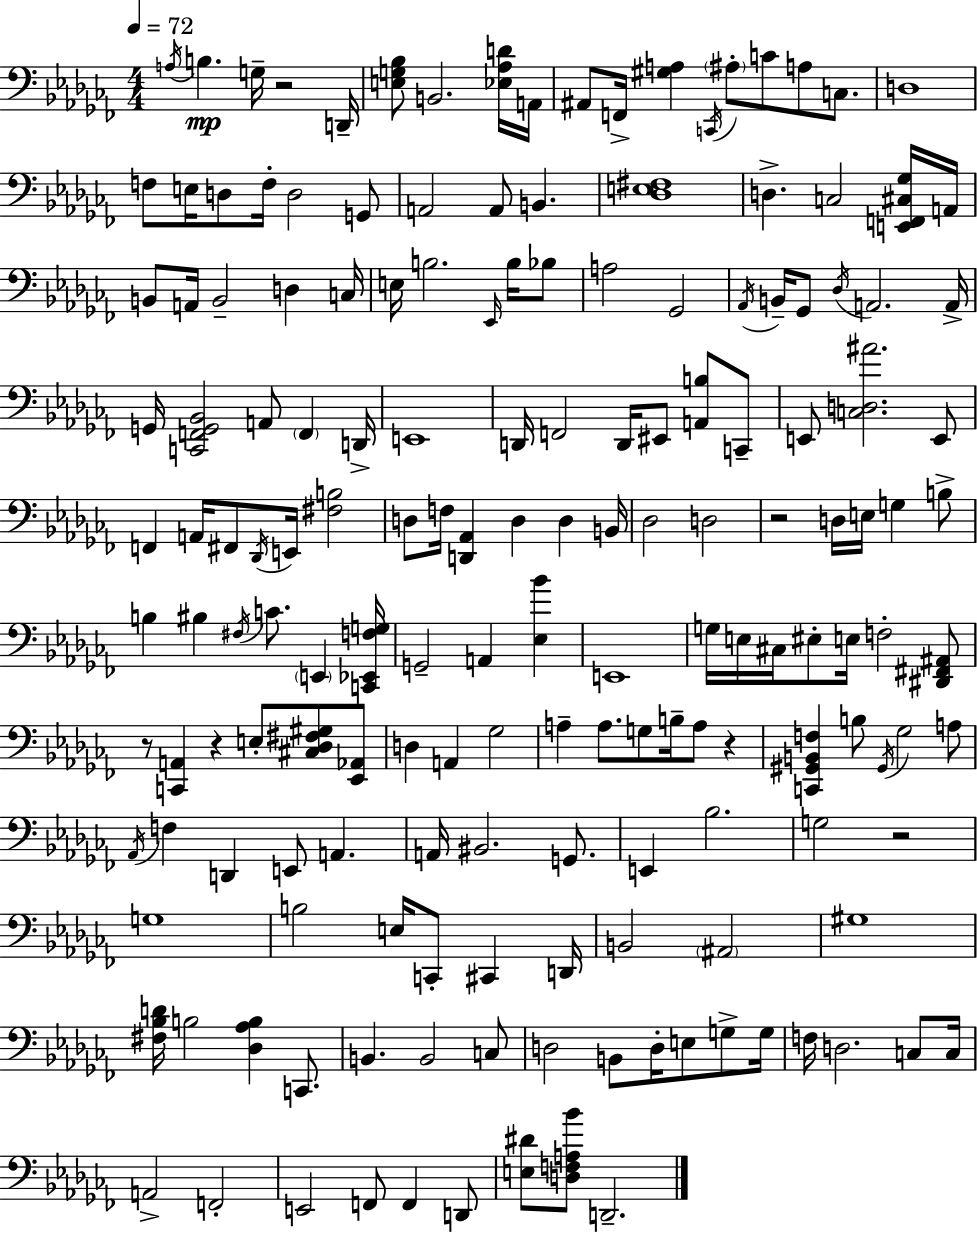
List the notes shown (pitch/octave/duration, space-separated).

{A3/s} B3/q. G3/s R/h D2/s [E3,G3,Bb3]/e B2/h. [Eb3,Ab3,D4]/s A2/s A#2/e F2/s [G#3,A3]/q {C2/s} A#3/e C4/e A3/e C3/e. D3/w F3/e E3/s D3/e F3/s D3/h G2/e A2/h A2/e B2/q. [Db3,E3,F#3]/w D3/q. C3/h [E2,F2,C#3,Gb3]/s A2/s B2/e A2/s B2/h D3/q C3/s E3/s B3/h. {Eb2/s} B3/s Bb3/e A3/h Gb2/h {Ab2/s} B2/s Gb2/e {Db3/s} A2/h. A2/s G2/s [C2,F2,G2,Bb2]/h A2/e F2/q D2/s E2/w D2/s F2/h D2/s E#2/e [A2,B3]/e C2/e E2/e [C3,D3,A#4]/h. E2/e F2/q A2/s F#2/e {Db2/s} E2/s [F#3,B3]/h D3/e F3/s [D2,Ab2]/q D3/q D3/q B2/s Db3/h D3/h R/h D3/s E3/s G3/q B3/e B3/q B#3/q {F#3/s} C4/e. E2/q [C2,Eb2,F3,G3]/s G2/h A2/q [Eb3,Bb4]/q E2/w G3/s E3/s C#3/s E#3/e E3/s F3/h [D#2,F#2,A#2]/e R/e [C2,A2]/q R/q E3/e [C#3,Db3,F#3,G#3]/e [Eb2,Ab2]/e D3/q A2/q Gb3/h A3/q A3/e. G3/e B3/s A3/e R/q [C2,G#2,B2,F3]/q B3/e {G#2/s} Gb3/h A3/e {Ab2/s} F3/q D2/q E2/e A2/q. A2/s B#2/h. G2/e. E2/q Bb3/h. G3/h R/h G3/w B3/h E3/s C2/e C#2/q D2/s B2/h A#2/h G#3/w [F#3,Bb3,D4]/s B3/h [Db3,Ab3,B3]/q C2/e. B2/q. B2/h C3/e D3/h B2/e D3/s E3/e G3/e G3/s F3/s D3/h. C3/e C3/s A2/h F2/h E2/h F2/e F2/q D2/e [E3,D#4]/e [D3,F3,A3,Bb4]/e D2/h.